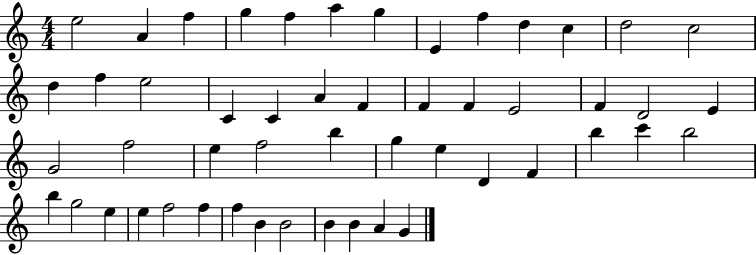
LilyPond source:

{
  \clef treble
  \numericTimeSignature
  \time 4/4
  \key c \major
  e''2 a'4 f''4 | g''4 f''4 a''4 g''4 | e'4 f''4 d''4 c''4 | d''2 c''2 | \break d''4 f''4 e''2 | c'4 c'4 a'4 f'4 | f'4 f'4 e'2 | f'4 d'2 e'4 | \break g'2 f''2 | e''4 f''2 b''4 | g''4 e''4 d'4 f'4 | b''4 c'''4 b''2 | \break b''4 g''2 e''4 | e''4 f''2 f''4 | f''4 b'4 b'2 | b'4 b'4 a'4 g'4 | \break \bar "|."
}